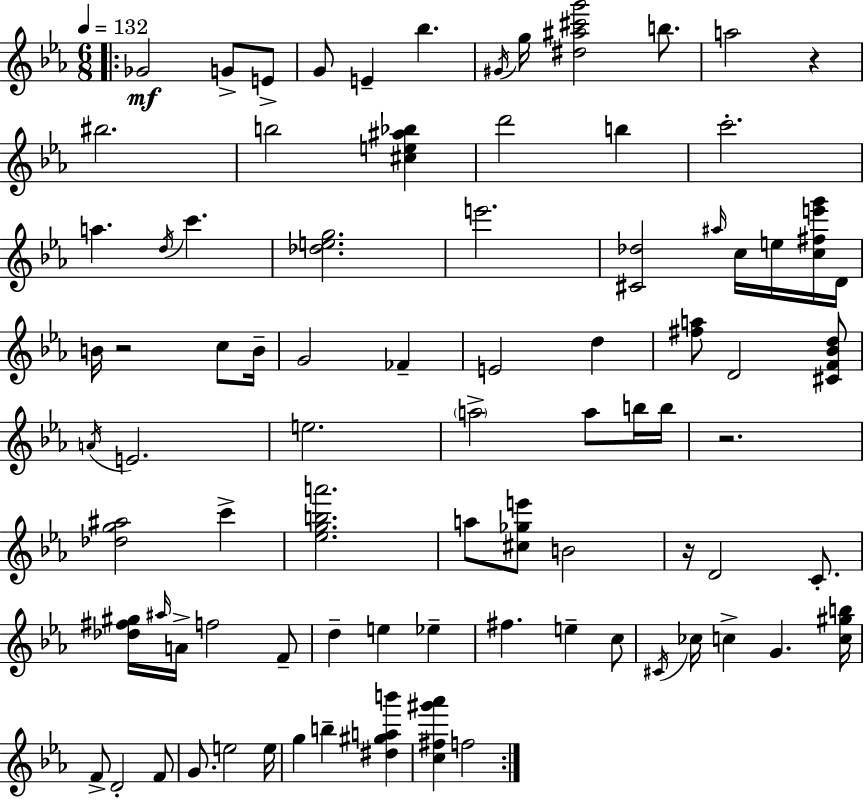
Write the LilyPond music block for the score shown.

{
  \clef treble
  \numericTimeSignature
  \time 6/8
  \key ees \major
  \tempo 4 = 132
  \repeat volta 2 { \bar ".|:" ges'2\mf g'8-> e'8-> | g'8 e'4-- bes''4. | \acciaccatura { gis'16 } g''16 <dis'' ais'' cis''' g'''>2 b''8. | a''2 r4 | \break bis''2. | b''2 <cis'' e'' ais'' bes''>4 | d'''2 b''4 | c'''2.-. | \break a''4. \acciaccatura { d''16 } c'''4. | <des'' e'' g''>2. | e'''2. | <cis' des''>2 \grace { ais''16 } c''16 e''16 <c'' fis'' e''' g'''>16 d'16 | \break b'16 r2 c''8 b'16-- | g'2 fes'4-- | e'2 d''4 | <fis'' a''>8 d'2 <cis' f' bes' d''>8 | \break \acciaccatura { a'16 } e'2. | e''2. | \parenthesize a''2-> a''8 b''16 b''16 | r2. | \break <des'' g'' ais''>2 c'''4-> | <ees'' g'' b'' a'''>2. | a''8 <cis'' ges'' e'''>8 b'2 | r16 d'2 c'8.-. | \break <des'' fis'' gis''>16 \grace { ais''16 } a'16-> f''2 f'8-- | d''4-- e''4 ees''4-- | fis''4. e''4-- c''8 | \acciaccatura { cis'16 } ces''16 c''4-> g'4. <c'' gis'' b''>16 | \break f'8-> d'2-. f'8 | g'8. e''2 e''16 | g''4 b''4-- <dis'' gis'' a'' b'''>4 | <c'' fis'' gis''' aes'''>4 f''2 | \break }
}